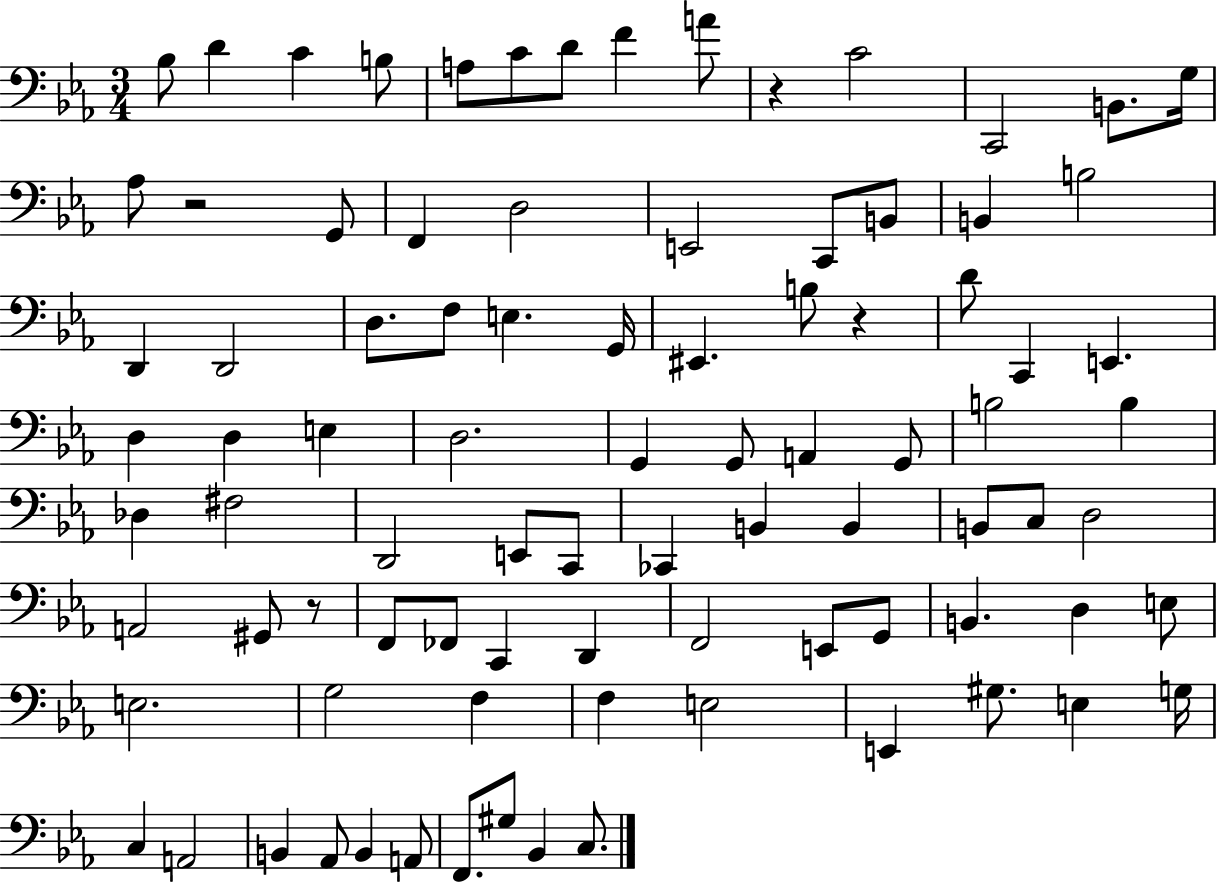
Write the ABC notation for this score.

X:1
T:
M:3/4
L:1/8
K:Eb clef=bass
B, D2 C2 =B, | =A, C D F2 =A | z2 C4 | C,,4 =B,,3/2 G,/2 |
A, z4 G,, | F,,2 D,4 | =E,,4 C,, =B,, | =B,,2 =B,4 |
D,,2 D,,4 | D,3/2 F, =E,3 G,,/2 | ^E,,3 =B, z2 | D C,,2 =E,,3 |
D,2 D,2 =E,2 | D,6 | G,,2 G,, =A,,2 G,, | =B,4 =B,2 |
_D,2 ^F,4 | D,,4 =E,, C,, | _C,,2 =B,,2 =B,,2 | =B,, C, D,4 |
=A,,4 ^G,, z | F,, _F,, C,,2 D,,2 | F,,4 =E,, G,, | =B,,3 D,2 =E, |
=E,6 | G,4 F,2 | F,2 =E,4 | =E,,2 ^G,3/2 =E,2 =G,/2 |
C,2 =A,,4 | =B,,2 A,, =B,,2 =A,, | F,,3/2 ^G, B,,2 C,3/2 |]